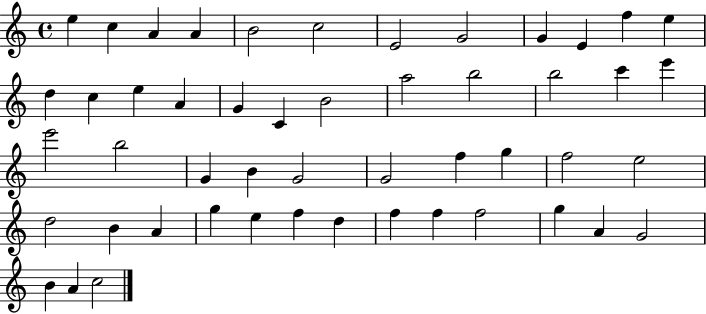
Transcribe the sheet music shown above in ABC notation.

X:1
T:
M:C
L:1/8
K:C
e2 c2 A2 A2 | B4 c4 | E4 G4 | G2 E2 f2 e2 |
d2 c2 e2 A2 | G2 C2 B4 | a4 b4 | b4 c'2 e'2 |
e'4 b4 | G2 B2 G4 | G4 f2 g2 | f4 e4 |
d4 B2 A2 | g2 e2 f2 d2 | f2 f2 f4 | g2 A2 G4 |
B2 A2 c4 |]